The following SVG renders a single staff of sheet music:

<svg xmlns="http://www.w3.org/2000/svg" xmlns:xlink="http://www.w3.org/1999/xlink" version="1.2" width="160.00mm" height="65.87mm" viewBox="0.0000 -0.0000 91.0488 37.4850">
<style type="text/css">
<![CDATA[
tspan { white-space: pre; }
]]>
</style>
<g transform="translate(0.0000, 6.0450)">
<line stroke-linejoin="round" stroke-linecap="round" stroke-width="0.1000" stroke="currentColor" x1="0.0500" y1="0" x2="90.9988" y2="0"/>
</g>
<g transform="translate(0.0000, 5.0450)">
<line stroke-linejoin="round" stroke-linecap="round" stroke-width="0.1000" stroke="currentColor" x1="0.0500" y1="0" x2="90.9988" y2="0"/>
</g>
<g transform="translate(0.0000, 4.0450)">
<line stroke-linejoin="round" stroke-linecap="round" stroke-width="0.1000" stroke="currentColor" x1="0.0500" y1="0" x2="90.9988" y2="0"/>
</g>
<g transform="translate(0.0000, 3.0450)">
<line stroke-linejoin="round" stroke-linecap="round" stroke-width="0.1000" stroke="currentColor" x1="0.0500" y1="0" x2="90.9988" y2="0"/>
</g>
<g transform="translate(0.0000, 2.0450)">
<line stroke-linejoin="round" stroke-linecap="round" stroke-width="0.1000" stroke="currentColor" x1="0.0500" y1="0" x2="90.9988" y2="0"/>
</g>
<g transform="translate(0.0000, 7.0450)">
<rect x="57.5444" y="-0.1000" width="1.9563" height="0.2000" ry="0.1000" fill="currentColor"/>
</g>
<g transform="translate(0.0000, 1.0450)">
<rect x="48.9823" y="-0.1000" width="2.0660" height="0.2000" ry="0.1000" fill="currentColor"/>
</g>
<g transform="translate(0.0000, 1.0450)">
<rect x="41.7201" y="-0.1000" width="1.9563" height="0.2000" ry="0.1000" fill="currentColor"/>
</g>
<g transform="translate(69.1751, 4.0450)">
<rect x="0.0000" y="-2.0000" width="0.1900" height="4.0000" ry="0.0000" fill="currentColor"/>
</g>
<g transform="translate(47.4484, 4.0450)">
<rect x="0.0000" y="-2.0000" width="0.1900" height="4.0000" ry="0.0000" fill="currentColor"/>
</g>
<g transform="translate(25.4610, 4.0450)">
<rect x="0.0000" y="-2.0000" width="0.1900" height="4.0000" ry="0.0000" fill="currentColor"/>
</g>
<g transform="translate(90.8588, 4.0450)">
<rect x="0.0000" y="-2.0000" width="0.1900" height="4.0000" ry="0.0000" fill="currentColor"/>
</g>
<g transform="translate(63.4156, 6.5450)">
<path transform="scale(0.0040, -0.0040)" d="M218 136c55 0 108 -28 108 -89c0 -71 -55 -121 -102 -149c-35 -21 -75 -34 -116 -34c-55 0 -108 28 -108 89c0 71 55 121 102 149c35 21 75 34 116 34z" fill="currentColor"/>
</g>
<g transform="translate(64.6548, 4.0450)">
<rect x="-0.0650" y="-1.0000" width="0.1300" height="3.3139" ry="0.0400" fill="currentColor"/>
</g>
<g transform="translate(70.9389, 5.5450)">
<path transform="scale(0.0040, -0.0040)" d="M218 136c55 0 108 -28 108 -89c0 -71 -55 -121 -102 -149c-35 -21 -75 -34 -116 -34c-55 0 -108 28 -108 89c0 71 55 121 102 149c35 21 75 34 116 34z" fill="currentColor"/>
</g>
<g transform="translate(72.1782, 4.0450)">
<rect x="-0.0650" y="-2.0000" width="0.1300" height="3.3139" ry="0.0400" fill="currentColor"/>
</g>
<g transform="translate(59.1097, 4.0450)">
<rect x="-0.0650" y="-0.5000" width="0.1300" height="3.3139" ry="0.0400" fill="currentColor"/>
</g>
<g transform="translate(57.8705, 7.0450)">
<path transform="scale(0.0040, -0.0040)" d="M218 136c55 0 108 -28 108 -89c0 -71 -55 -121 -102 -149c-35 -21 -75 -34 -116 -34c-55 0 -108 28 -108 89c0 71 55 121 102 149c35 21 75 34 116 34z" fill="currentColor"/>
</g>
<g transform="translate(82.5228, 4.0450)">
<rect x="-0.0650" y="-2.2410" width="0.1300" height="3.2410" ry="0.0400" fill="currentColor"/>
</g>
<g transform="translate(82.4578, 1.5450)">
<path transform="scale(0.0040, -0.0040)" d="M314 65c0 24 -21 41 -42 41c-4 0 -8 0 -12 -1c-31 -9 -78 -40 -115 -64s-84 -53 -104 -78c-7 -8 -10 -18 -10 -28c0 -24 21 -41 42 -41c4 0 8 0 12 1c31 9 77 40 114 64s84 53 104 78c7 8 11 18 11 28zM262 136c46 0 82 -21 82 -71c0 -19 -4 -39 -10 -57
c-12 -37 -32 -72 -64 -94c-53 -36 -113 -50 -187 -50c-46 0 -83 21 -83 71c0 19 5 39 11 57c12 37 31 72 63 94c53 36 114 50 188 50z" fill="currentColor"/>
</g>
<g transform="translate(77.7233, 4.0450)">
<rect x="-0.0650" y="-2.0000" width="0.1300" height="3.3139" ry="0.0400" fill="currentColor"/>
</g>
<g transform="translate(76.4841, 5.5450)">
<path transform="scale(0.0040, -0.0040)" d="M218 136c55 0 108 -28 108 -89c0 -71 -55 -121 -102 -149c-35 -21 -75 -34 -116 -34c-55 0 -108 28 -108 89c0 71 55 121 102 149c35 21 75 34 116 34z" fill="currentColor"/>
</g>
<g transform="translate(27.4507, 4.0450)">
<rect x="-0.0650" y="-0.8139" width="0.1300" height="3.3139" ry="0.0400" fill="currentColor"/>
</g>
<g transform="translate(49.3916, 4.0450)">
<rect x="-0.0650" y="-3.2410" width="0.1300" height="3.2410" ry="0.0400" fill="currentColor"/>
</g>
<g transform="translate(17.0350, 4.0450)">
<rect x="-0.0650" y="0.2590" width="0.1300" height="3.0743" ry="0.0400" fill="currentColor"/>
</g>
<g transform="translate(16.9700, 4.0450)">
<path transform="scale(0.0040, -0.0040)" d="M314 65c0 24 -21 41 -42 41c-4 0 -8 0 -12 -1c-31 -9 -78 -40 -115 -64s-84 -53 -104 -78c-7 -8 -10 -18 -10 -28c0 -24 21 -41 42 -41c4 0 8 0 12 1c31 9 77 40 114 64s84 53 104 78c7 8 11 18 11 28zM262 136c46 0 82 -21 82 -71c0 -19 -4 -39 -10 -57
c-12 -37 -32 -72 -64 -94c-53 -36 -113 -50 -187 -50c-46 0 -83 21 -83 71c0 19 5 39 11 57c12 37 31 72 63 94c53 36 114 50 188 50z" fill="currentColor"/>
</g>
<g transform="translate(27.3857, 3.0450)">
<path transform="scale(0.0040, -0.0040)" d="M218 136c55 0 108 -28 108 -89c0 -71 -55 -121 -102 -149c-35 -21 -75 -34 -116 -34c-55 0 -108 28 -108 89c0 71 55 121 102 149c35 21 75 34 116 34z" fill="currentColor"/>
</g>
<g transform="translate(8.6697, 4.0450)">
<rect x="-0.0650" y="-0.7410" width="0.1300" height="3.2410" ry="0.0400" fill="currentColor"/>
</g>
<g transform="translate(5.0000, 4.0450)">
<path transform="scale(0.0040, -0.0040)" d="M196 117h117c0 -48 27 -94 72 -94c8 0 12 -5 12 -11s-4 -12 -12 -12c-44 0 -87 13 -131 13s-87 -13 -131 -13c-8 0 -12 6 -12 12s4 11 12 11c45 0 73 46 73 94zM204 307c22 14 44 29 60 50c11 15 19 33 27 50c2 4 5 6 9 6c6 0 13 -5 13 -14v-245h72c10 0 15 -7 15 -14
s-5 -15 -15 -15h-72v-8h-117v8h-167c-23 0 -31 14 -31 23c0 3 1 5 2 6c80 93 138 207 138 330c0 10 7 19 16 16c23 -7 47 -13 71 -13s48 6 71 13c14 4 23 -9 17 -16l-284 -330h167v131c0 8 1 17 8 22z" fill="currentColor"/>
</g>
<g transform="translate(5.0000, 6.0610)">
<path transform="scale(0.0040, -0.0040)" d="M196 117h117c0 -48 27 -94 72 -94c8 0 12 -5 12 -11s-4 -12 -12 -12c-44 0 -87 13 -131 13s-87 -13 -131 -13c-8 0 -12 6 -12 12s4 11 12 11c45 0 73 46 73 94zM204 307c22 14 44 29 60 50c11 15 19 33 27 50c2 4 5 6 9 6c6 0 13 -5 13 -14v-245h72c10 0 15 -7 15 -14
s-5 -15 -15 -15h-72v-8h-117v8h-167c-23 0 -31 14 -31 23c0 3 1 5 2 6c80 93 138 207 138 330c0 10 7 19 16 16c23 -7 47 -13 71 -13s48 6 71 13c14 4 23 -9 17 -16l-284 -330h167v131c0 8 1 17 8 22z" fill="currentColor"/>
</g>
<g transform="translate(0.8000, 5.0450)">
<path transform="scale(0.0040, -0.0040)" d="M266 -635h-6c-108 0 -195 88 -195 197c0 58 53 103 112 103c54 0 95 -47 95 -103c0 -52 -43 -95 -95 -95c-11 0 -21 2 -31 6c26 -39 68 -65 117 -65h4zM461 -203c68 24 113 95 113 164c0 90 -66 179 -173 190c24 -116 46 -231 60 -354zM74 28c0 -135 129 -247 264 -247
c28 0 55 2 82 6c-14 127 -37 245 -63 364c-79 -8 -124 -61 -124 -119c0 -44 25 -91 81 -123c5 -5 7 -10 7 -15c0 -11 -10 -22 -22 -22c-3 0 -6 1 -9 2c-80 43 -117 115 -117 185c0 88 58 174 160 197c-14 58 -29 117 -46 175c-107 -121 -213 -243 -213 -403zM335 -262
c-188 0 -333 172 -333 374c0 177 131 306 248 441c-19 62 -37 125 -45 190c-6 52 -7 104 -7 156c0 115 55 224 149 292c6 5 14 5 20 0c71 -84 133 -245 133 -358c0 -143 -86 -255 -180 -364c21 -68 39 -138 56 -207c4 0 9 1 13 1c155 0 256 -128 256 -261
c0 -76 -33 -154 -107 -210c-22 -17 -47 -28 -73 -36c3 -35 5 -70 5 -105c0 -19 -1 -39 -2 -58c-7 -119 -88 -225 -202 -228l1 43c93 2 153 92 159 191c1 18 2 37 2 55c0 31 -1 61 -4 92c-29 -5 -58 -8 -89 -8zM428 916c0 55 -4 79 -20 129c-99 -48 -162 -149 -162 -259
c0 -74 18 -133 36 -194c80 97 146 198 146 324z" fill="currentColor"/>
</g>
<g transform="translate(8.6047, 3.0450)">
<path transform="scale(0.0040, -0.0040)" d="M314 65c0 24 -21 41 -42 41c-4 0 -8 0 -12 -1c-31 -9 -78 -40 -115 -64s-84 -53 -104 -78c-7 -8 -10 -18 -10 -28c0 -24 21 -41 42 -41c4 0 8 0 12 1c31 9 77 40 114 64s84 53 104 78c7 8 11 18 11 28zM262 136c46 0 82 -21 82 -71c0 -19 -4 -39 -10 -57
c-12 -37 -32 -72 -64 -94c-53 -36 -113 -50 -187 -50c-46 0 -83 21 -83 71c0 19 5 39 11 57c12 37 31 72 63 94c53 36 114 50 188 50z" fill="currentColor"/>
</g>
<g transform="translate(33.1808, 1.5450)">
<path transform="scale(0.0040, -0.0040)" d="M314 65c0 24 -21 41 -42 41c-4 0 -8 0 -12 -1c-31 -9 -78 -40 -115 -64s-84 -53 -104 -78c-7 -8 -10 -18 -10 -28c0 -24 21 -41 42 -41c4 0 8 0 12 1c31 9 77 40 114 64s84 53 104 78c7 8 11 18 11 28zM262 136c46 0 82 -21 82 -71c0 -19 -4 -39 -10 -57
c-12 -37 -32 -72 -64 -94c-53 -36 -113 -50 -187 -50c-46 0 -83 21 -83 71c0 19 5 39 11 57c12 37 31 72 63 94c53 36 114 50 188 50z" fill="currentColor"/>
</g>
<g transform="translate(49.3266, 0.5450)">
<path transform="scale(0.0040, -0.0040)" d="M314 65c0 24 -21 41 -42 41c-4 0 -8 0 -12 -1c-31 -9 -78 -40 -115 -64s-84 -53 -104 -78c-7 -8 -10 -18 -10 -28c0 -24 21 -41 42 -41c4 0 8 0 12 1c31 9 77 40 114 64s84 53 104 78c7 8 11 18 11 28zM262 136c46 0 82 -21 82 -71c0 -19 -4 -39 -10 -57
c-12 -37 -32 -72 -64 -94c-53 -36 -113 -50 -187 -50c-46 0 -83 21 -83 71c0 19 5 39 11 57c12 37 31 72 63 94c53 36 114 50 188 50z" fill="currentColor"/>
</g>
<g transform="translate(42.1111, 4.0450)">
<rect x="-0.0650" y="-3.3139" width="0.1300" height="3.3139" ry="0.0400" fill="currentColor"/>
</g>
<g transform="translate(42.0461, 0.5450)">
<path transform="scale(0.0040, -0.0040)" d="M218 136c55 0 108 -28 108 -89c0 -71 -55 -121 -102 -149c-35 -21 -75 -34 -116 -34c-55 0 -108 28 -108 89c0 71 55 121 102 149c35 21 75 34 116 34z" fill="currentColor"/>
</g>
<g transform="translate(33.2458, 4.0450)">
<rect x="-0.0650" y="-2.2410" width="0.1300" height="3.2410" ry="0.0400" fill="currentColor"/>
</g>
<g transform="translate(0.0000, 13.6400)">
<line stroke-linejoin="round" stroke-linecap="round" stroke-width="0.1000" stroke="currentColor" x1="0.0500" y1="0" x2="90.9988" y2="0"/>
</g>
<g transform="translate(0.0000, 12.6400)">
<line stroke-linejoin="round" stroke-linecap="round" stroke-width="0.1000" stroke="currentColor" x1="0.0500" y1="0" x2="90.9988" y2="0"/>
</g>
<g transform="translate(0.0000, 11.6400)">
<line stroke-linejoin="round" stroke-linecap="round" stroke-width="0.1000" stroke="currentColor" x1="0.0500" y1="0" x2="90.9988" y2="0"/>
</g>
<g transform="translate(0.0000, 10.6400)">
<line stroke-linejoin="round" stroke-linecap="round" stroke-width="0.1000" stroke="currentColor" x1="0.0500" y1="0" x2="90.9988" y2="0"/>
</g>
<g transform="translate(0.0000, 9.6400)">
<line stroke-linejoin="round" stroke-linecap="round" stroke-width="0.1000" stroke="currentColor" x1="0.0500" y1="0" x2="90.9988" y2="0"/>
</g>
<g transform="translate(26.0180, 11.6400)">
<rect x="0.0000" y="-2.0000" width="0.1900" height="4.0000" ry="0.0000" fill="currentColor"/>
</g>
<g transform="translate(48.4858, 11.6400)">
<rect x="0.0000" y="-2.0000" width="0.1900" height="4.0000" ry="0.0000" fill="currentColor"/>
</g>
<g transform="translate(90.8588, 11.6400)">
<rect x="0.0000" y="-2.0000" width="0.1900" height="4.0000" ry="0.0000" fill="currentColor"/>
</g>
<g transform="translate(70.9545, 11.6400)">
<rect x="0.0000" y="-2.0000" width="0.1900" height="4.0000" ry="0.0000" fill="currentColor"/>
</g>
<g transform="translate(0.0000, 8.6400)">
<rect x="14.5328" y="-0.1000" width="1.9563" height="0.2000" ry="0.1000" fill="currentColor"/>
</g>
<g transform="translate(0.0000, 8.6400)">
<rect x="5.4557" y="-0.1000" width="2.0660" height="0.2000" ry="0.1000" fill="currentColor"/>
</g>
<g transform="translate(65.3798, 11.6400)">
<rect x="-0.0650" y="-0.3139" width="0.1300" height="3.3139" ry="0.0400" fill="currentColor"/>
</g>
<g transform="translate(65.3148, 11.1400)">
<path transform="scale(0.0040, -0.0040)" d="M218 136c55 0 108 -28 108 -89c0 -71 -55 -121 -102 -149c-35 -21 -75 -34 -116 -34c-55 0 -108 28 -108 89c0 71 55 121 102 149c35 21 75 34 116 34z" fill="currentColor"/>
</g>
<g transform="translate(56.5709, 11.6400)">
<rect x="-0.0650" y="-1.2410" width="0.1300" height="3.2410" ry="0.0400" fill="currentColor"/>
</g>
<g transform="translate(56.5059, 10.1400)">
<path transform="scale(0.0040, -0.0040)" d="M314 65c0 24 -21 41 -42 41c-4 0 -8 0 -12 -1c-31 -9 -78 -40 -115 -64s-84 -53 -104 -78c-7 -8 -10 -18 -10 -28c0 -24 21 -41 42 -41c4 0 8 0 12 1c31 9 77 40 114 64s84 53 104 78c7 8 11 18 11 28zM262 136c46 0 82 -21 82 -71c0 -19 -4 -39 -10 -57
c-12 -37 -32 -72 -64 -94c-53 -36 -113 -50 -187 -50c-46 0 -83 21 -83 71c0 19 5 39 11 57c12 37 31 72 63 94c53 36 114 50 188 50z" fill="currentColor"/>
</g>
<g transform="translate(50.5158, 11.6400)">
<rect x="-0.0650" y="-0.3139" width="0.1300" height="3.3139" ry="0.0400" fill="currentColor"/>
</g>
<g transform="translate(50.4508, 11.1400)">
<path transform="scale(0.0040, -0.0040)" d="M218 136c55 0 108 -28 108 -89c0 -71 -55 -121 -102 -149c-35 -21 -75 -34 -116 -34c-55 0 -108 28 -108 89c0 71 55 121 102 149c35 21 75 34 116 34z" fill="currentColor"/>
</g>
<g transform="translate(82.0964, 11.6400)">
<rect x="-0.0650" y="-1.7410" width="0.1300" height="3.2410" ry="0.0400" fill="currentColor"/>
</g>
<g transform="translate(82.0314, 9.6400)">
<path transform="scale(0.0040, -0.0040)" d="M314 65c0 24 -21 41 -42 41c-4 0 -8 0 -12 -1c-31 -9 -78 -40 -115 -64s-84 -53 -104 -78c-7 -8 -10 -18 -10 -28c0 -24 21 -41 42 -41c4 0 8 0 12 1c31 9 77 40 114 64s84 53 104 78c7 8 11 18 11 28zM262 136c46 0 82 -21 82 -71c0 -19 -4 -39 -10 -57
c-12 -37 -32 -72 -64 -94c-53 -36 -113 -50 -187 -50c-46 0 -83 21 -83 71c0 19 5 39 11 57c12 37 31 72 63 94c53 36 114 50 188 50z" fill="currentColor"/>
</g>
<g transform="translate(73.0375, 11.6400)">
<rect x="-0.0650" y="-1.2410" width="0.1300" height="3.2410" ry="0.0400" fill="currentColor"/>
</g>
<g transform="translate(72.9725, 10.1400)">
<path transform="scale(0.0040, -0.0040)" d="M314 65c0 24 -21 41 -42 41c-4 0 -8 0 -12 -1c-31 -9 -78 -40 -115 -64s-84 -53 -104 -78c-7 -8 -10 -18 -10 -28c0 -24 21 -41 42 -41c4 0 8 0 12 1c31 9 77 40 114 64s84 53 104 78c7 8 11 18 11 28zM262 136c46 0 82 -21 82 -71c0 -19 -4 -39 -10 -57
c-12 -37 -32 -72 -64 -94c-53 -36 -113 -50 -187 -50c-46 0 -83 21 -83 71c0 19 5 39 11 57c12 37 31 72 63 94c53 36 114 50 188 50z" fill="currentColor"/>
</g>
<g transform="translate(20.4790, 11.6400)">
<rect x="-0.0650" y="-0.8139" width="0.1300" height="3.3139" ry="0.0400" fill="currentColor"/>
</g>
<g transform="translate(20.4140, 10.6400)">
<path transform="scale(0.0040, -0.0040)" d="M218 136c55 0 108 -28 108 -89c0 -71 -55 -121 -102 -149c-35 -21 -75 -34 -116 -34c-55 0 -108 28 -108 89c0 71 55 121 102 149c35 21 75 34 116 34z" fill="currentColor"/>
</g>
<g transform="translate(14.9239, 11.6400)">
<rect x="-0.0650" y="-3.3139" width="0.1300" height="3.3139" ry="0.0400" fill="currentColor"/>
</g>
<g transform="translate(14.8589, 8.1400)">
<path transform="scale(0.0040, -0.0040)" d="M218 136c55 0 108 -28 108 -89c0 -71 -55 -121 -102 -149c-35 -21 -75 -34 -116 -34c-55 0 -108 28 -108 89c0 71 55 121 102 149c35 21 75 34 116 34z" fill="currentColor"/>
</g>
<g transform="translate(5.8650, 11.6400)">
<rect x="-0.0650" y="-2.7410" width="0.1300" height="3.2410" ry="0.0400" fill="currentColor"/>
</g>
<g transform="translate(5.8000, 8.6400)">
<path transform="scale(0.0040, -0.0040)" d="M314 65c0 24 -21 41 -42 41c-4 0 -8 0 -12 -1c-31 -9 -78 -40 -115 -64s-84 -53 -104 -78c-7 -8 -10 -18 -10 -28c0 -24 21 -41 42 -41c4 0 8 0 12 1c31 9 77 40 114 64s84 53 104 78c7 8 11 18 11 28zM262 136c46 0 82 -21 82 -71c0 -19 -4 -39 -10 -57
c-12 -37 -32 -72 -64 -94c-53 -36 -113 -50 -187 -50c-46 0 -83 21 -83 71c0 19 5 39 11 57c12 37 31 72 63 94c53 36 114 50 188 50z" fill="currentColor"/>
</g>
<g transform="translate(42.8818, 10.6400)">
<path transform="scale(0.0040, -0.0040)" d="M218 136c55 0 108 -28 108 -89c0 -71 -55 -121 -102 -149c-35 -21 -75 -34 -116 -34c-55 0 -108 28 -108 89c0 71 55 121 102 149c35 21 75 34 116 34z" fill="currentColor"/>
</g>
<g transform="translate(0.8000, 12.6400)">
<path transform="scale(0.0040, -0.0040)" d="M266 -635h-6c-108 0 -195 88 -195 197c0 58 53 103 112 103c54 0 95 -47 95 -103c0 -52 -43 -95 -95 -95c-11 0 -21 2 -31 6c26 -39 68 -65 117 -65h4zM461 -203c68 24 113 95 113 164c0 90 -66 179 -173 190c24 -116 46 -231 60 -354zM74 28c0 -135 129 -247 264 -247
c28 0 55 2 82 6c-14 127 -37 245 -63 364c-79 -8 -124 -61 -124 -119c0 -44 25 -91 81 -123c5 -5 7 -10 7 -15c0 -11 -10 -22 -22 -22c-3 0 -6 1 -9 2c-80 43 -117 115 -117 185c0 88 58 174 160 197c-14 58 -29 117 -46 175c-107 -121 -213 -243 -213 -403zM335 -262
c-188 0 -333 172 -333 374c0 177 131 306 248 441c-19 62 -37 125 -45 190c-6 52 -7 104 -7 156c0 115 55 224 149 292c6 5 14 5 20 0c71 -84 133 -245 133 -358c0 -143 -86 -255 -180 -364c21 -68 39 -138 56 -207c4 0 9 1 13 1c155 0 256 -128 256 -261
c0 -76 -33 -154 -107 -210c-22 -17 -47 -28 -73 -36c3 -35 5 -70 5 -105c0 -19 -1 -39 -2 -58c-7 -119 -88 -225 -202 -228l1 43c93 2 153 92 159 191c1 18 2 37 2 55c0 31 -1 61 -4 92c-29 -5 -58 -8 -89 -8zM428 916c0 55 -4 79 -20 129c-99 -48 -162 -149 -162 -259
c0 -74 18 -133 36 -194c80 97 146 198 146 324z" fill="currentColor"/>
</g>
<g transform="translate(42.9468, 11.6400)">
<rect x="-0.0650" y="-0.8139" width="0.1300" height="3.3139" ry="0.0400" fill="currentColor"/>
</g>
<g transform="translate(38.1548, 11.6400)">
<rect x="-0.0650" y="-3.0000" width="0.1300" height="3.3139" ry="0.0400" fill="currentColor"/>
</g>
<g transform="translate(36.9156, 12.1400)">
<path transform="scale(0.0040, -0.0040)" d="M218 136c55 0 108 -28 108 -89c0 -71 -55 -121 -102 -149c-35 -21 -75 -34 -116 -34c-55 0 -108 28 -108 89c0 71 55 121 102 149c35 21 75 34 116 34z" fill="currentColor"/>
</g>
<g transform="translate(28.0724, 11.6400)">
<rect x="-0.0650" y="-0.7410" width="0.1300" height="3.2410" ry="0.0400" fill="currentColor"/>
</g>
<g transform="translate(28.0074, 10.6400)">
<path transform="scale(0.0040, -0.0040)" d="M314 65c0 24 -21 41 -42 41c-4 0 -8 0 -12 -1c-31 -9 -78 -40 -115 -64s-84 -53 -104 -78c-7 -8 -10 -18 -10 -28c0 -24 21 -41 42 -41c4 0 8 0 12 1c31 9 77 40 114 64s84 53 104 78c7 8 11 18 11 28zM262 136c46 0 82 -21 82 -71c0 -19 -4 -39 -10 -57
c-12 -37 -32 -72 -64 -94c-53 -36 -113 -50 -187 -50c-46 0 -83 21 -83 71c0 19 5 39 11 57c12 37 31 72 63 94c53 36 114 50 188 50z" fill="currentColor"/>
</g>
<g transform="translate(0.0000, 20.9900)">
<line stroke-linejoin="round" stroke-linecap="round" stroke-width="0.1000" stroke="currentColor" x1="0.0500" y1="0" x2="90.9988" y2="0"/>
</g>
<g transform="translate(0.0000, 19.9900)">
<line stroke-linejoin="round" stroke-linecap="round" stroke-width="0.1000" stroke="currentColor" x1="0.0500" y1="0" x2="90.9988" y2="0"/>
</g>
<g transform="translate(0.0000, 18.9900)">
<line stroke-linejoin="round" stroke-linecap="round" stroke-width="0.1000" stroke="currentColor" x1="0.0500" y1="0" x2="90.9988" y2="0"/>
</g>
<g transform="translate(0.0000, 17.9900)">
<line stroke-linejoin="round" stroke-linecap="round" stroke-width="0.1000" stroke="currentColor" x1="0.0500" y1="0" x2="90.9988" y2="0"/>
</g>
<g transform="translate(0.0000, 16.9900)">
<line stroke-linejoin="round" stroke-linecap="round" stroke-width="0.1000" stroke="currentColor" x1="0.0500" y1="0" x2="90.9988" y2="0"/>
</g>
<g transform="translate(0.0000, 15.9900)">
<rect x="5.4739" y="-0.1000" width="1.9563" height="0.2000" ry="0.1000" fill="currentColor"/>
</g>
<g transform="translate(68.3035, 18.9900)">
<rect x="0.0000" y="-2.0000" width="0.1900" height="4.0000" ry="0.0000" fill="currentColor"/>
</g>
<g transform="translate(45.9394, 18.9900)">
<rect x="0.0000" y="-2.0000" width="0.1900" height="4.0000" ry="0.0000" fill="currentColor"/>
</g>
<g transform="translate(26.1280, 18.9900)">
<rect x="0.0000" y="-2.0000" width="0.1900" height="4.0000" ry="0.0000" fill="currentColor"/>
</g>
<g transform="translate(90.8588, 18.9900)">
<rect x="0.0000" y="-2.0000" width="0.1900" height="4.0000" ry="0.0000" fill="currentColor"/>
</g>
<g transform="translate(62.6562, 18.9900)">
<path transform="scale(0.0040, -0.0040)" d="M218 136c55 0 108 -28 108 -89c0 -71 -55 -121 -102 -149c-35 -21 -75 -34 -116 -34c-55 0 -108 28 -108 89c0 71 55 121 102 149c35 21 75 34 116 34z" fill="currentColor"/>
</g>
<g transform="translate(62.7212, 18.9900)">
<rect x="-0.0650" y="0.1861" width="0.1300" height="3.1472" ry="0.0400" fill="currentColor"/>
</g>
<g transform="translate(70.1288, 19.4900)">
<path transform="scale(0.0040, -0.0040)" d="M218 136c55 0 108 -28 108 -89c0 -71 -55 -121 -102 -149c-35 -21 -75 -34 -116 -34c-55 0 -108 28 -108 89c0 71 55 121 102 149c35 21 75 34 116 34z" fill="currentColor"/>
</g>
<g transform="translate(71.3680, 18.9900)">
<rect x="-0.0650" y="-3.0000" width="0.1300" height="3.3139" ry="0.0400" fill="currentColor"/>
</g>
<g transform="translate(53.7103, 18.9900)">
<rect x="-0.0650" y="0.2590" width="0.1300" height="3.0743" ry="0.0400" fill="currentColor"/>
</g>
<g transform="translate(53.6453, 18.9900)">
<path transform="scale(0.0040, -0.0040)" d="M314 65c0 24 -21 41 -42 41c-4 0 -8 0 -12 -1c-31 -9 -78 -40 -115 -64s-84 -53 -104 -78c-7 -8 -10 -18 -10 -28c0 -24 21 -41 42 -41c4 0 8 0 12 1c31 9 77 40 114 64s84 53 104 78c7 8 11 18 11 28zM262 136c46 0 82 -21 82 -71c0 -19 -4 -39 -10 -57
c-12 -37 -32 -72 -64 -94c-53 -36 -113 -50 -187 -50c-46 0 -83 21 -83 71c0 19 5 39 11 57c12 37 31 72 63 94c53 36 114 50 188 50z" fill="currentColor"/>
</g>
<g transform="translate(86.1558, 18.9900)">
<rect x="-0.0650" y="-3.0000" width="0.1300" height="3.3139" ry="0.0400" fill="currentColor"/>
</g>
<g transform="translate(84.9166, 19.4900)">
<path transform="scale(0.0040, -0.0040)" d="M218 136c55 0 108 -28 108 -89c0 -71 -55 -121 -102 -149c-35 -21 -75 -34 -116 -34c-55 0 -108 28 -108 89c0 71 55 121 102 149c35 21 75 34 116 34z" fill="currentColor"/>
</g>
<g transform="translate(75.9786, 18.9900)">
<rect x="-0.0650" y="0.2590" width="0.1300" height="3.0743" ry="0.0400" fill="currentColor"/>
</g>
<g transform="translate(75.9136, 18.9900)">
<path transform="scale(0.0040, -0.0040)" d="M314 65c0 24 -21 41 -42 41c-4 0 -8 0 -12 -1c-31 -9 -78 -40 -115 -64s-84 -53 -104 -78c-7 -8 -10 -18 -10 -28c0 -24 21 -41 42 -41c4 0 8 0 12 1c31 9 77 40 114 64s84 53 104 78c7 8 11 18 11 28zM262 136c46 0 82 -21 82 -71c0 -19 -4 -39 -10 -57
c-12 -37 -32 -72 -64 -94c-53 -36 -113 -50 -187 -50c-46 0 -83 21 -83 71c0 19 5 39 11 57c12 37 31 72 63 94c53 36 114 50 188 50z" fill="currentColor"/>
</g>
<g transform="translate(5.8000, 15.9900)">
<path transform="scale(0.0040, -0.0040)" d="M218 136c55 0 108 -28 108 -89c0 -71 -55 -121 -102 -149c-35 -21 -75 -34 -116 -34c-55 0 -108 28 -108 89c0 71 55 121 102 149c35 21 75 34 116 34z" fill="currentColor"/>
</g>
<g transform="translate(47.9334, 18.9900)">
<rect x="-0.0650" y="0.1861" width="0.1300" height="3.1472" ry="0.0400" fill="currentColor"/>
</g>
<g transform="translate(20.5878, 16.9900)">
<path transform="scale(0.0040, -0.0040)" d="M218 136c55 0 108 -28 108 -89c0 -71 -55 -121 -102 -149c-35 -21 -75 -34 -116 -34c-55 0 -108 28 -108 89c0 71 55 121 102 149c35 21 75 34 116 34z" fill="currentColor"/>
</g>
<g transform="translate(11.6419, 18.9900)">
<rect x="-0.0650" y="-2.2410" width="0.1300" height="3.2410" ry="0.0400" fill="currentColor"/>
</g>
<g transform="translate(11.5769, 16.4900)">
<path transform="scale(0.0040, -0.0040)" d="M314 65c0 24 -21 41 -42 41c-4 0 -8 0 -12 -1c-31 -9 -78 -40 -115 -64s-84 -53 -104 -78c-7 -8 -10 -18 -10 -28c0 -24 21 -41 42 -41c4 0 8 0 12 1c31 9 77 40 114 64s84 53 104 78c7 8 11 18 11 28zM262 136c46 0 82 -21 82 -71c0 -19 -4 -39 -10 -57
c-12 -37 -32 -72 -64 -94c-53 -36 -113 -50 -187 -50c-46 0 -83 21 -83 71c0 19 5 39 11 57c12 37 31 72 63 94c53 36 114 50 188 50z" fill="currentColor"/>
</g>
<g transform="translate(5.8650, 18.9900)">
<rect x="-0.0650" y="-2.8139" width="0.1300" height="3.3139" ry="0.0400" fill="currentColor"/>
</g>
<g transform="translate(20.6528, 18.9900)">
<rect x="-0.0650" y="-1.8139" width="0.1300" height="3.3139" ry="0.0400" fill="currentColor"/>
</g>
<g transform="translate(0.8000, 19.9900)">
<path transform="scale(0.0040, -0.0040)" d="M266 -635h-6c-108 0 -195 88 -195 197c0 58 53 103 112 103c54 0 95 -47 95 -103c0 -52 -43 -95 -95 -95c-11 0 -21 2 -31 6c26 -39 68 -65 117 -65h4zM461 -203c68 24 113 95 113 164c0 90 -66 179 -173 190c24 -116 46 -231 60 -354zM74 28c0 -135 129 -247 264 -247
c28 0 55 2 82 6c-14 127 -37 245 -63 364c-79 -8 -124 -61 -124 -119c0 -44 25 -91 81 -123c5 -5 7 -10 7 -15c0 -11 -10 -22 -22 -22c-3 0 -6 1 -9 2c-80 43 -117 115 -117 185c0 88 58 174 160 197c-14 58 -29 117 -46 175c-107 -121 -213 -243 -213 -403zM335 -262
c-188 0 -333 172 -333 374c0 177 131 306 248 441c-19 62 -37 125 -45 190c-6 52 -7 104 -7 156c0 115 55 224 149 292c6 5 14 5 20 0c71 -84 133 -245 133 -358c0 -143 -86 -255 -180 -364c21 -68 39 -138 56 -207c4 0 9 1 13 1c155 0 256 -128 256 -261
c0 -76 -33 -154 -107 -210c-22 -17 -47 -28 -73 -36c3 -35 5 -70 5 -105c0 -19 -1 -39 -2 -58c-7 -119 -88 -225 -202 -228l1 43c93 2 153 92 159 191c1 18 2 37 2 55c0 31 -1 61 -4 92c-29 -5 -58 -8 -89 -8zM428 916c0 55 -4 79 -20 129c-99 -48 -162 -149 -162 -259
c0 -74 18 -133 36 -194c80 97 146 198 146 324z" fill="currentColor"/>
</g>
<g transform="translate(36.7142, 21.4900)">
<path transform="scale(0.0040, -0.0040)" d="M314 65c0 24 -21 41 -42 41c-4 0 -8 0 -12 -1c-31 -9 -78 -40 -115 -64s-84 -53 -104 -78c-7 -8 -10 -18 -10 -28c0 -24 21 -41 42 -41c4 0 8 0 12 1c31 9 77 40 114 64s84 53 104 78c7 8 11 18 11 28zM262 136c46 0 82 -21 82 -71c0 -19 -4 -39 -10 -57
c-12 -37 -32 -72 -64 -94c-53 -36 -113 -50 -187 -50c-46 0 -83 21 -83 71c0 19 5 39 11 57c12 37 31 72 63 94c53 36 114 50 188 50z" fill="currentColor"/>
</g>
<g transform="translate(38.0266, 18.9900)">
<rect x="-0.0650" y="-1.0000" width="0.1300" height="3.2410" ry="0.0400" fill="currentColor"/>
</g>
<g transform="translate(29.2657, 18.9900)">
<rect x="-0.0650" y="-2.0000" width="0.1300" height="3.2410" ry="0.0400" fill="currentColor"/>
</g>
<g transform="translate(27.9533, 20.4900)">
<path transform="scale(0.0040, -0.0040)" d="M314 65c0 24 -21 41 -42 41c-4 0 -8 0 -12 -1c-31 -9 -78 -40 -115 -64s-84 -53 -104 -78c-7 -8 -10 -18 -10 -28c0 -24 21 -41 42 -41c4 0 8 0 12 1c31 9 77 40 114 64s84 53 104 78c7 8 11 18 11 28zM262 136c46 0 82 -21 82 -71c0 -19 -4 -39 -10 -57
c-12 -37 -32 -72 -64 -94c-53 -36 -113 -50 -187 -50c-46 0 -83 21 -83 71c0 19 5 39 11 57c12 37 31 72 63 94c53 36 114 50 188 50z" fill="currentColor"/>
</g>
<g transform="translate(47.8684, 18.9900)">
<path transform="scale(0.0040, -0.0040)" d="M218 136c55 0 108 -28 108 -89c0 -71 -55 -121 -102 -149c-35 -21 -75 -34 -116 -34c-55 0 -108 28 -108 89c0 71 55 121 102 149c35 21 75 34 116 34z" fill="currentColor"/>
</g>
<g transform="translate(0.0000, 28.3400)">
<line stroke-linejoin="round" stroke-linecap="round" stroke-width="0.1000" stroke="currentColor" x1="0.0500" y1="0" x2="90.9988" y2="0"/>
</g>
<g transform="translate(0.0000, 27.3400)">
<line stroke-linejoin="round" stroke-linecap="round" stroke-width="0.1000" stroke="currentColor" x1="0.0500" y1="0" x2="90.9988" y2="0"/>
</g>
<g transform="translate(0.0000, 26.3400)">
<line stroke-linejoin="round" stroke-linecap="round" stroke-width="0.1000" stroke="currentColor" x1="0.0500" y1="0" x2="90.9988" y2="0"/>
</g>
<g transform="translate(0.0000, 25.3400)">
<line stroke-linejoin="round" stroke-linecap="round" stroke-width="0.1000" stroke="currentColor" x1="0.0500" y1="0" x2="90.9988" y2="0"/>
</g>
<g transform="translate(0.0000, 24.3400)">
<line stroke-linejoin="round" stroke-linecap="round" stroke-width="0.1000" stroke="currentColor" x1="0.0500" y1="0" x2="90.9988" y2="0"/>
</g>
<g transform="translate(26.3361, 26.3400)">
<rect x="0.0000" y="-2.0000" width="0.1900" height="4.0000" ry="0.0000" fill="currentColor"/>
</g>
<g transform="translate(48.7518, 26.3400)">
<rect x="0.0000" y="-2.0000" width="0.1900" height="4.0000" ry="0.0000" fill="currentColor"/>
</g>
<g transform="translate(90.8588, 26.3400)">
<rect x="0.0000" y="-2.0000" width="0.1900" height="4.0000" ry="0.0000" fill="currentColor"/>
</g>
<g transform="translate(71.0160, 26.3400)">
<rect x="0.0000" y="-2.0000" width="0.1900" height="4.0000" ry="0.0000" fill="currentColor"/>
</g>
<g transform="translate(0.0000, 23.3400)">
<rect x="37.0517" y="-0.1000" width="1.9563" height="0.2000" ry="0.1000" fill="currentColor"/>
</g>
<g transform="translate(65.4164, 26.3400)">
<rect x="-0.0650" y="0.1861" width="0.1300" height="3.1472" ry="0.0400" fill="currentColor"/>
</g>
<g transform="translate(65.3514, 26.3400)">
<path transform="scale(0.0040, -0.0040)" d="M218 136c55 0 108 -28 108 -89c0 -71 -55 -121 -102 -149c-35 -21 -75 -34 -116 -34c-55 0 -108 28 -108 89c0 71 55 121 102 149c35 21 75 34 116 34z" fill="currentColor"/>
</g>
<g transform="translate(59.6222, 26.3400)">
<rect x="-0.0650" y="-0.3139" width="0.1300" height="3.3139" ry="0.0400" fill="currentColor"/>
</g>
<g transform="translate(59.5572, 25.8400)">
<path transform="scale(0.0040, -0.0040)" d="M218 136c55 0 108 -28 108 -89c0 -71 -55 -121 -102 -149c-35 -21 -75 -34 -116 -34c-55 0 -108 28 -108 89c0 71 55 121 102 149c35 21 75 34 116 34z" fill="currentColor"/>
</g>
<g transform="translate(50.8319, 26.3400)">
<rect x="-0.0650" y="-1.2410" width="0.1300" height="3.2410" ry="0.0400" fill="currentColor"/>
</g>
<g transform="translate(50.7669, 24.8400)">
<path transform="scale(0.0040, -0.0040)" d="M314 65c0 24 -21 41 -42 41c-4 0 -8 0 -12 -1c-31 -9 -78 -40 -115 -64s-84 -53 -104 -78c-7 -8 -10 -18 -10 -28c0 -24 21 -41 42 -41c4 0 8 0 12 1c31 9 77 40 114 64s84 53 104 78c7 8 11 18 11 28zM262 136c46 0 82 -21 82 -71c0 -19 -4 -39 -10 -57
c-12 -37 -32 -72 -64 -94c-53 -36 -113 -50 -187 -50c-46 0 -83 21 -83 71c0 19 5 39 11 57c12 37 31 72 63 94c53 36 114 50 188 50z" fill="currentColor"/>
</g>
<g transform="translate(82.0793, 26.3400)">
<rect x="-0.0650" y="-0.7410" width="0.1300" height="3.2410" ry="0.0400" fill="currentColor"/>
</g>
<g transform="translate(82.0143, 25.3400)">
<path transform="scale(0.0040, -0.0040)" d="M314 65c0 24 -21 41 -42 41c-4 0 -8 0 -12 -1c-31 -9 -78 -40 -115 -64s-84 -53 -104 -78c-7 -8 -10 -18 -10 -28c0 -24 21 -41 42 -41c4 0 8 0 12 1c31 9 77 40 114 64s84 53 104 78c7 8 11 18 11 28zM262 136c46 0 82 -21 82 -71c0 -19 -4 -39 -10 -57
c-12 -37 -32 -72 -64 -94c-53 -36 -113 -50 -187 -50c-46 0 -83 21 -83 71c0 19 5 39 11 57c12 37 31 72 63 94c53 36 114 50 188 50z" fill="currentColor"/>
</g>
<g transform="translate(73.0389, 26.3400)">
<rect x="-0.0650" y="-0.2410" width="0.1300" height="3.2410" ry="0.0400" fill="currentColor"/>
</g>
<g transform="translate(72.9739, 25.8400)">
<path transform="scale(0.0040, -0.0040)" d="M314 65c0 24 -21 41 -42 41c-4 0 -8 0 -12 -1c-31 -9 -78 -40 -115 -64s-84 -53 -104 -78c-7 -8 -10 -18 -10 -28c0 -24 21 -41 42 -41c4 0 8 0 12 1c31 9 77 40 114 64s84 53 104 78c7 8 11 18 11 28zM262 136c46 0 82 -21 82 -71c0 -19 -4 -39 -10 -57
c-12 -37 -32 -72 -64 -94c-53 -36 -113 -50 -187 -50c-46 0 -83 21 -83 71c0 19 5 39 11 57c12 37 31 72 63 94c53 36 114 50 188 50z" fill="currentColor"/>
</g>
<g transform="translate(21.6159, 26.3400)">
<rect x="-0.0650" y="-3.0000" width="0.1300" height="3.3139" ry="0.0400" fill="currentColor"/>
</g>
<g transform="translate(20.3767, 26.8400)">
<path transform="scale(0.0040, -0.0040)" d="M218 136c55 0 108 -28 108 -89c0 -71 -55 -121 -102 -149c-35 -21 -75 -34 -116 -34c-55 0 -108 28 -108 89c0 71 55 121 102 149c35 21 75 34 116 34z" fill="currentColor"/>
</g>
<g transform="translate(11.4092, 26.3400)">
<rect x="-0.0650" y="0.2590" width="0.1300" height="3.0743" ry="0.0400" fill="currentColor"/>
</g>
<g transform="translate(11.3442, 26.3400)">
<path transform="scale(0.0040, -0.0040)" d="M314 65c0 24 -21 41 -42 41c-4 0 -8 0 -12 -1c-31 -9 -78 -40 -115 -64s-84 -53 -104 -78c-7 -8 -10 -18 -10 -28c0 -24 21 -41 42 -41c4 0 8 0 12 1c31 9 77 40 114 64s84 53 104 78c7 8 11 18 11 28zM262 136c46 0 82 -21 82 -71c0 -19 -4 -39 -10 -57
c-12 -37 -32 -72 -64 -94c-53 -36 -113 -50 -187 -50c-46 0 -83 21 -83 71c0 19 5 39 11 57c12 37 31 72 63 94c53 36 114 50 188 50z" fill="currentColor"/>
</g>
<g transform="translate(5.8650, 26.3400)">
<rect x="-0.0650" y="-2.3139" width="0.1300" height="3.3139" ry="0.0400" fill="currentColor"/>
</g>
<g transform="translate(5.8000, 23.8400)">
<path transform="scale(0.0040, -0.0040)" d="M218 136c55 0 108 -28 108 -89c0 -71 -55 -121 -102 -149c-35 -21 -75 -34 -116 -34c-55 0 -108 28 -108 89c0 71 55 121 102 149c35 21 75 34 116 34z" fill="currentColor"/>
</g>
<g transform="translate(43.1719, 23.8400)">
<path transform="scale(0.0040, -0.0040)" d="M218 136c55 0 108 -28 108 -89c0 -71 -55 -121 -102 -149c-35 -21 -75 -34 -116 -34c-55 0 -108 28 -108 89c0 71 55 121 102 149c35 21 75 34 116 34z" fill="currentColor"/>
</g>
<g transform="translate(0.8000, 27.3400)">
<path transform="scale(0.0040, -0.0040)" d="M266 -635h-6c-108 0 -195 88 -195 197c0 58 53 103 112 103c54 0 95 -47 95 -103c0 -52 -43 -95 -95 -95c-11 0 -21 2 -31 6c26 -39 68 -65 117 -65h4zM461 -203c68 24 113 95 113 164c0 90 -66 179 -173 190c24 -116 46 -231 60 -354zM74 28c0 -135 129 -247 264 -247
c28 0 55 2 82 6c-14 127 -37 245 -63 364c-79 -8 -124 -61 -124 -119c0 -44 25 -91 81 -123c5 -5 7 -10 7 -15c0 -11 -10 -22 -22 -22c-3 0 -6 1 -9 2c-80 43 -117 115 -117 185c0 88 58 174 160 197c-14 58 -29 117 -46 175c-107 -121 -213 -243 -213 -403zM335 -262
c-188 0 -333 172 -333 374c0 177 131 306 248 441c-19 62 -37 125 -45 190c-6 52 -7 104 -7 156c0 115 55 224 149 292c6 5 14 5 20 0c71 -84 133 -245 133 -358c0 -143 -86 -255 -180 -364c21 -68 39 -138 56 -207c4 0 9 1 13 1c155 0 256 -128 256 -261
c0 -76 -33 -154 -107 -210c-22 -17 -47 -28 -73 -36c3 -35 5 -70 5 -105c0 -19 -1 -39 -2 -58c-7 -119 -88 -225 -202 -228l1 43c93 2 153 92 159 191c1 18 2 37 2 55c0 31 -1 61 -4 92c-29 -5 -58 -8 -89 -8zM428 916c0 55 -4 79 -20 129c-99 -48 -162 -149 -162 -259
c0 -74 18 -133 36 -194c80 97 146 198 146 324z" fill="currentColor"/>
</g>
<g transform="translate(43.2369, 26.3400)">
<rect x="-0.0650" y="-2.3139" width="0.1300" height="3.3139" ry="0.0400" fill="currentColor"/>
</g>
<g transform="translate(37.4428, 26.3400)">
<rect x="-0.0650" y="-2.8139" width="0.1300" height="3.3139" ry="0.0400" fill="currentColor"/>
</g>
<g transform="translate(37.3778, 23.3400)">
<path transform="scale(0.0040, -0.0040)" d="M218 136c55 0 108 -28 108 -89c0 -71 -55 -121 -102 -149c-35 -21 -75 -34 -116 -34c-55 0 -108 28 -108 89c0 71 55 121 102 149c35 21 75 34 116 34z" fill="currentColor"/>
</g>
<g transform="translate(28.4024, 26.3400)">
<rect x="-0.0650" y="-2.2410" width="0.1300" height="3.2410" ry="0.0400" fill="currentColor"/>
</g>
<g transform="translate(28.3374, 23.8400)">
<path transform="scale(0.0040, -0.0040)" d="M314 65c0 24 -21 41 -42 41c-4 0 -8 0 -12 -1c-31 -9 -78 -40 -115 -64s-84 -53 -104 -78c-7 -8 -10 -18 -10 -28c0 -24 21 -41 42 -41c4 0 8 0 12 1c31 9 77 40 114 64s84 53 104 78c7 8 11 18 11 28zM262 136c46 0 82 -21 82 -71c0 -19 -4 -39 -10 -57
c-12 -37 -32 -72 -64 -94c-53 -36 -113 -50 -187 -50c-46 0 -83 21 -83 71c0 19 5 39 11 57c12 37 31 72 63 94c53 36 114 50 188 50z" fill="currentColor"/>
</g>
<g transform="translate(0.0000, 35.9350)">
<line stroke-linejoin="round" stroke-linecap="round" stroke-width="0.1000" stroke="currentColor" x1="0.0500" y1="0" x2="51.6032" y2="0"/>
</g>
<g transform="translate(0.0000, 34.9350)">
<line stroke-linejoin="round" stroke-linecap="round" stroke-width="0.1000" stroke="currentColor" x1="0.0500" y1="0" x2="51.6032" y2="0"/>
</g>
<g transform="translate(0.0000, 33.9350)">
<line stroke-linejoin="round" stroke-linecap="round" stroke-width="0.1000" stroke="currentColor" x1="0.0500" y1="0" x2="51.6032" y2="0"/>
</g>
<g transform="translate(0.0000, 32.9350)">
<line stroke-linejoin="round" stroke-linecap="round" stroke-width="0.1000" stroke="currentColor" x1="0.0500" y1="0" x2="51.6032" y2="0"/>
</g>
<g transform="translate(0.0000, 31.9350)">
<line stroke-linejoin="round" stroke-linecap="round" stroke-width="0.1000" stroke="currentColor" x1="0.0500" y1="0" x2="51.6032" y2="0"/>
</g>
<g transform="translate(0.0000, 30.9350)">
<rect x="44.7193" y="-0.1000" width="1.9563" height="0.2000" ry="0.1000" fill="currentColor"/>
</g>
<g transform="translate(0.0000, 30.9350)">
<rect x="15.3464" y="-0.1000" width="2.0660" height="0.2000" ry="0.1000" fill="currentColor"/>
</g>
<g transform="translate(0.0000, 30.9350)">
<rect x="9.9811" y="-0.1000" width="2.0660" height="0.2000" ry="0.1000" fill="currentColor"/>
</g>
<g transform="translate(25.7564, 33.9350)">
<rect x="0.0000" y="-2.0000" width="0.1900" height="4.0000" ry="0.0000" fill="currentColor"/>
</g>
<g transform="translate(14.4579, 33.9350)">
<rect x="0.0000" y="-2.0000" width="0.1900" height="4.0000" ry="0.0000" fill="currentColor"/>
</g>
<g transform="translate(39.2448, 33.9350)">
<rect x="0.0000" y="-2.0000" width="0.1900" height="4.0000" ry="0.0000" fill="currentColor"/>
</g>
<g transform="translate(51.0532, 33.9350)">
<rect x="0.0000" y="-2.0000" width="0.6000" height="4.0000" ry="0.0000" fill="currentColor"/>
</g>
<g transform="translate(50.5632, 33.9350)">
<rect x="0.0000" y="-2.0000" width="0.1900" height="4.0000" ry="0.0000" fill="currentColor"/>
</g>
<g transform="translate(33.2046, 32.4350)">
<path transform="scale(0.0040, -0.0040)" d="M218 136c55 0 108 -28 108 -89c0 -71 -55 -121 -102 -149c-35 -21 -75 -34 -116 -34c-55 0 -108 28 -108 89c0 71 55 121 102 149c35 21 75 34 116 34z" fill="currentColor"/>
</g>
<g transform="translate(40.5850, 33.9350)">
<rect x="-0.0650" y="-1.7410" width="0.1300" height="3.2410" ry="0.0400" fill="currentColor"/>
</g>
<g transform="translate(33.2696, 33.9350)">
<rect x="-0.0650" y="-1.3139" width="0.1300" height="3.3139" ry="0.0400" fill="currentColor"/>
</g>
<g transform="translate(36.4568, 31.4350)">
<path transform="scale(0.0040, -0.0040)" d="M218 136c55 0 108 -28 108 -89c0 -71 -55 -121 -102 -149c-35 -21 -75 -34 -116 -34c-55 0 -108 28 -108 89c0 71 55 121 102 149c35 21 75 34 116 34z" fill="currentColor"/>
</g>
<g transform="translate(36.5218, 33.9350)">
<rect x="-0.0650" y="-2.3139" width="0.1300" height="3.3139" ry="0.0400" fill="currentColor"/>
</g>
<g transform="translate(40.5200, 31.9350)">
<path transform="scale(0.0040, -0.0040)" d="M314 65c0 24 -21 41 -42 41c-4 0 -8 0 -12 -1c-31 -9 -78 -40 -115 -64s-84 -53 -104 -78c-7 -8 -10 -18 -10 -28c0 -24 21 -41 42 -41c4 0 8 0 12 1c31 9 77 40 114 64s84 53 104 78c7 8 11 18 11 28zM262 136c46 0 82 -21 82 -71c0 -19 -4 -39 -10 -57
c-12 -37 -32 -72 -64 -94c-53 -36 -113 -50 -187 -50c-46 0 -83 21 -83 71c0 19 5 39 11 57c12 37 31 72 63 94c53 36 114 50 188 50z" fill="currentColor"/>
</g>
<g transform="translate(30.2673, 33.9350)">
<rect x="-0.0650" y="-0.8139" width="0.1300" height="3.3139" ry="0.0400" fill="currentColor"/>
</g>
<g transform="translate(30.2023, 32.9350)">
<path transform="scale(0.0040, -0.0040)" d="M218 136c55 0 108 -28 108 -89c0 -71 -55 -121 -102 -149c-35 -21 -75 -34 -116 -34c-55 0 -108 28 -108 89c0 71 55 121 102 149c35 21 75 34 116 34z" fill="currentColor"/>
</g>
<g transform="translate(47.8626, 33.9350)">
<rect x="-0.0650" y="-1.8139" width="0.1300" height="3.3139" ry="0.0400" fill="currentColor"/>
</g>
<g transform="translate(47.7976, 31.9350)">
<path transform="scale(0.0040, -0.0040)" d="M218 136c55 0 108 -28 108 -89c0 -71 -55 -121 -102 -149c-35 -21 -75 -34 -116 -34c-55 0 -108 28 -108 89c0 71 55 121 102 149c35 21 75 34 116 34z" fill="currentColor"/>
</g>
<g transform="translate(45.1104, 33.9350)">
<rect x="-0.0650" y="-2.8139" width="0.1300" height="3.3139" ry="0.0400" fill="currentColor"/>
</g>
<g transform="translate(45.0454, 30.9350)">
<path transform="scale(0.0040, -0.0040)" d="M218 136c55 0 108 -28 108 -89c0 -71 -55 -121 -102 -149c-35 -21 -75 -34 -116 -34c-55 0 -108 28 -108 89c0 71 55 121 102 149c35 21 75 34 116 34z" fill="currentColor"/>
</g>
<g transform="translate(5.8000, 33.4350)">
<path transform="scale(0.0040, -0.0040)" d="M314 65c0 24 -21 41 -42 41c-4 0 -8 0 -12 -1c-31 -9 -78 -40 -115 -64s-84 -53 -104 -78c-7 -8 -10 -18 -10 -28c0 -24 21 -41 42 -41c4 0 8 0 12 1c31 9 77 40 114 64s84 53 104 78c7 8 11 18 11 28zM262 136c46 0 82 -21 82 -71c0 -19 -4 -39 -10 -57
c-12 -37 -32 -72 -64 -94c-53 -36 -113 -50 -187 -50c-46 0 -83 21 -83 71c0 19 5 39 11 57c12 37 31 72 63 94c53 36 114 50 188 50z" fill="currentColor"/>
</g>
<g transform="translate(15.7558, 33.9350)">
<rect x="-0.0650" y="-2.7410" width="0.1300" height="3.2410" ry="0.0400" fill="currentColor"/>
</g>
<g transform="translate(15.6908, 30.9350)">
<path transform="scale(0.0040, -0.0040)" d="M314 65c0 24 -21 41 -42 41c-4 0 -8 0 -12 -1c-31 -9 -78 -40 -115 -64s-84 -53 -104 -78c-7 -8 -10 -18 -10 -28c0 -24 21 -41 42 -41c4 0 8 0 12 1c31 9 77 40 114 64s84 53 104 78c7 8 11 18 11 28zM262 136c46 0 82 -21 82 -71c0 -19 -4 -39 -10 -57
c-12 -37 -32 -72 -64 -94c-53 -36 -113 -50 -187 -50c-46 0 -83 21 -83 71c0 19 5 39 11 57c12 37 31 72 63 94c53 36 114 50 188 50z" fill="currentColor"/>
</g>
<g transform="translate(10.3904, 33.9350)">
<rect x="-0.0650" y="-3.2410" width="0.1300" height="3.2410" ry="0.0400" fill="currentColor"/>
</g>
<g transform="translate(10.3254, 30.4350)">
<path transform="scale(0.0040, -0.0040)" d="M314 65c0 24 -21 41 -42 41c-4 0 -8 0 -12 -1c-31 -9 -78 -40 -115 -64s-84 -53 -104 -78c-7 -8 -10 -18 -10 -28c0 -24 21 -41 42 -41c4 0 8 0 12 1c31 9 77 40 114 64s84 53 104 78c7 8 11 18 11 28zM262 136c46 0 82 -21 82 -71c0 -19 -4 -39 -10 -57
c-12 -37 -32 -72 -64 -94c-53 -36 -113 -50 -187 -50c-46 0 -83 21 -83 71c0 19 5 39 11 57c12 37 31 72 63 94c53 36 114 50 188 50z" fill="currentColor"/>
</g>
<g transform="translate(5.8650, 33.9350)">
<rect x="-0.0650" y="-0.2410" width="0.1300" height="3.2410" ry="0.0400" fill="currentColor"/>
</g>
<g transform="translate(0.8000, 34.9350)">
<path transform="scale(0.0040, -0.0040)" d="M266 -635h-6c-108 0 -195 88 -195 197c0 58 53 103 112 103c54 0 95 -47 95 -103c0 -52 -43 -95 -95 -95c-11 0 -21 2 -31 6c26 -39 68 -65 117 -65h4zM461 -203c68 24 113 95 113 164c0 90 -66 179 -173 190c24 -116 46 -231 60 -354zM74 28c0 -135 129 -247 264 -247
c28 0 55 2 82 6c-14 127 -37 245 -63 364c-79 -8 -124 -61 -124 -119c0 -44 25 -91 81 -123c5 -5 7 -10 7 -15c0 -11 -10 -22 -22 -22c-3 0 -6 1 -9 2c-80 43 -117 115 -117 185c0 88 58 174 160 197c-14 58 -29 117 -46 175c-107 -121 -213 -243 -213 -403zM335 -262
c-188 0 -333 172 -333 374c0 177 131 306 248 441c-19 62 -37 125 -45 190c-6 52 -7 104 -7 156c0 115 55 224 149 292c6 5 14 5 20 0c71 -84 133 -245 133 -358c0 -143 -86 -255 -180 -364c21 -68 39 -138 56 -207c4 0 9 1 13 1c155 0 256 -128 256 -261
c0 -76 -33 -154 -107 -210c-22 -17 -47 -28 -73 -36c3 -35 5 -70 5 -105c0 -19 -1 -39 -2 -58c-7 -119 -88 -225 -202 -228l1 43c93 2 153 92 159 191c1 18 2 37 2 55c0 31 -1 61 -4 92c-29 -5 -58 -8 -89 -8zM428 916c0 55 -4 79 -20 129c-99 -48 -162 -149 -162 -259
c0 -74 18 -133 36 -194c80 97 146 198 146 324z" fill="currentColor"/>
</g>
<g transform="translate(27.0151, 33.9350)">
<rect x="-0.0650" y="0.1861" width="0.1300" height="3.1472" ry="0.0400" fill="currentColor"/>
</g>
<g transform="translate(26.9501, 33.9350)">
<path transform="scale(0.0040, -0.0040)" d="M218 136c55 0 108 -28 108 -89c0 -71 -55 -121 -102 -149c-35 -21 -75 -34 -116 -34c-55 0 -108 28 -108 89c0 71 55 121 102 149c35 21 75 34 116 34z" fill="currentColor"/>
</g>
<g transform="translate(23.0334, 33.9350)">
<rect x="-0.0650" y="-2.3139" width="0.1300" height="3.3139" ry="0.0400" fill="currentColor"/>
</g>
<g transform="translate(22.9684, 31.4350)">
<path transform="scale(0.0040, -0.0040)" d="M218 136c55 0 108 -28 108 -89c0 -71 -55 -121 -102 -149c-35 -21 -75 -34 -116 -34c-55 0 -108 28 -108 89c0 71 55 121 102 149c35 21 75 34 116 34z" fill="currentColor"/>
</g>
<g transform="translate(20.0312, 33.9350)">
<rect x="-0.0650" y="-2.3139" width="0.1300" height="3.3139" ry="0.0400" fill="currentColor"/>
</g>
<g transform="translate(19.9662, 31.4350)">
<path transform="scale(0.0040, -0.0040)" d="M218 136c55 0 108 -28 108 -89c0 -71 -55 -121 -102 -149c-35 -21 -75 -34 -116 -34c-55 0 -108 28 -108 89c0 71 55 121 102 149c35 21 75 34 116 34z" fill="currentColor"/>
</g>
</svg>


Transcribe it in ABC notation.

X:1
T:
M:4/4
L:1/8
K:C
d4 B4 | d2 g4 b2 | b4 C2 D2 | F2 F2 g4 |
a4 b2 d2 | d4 A2 d2 | c2 e4 c2 | e4 f4 |
a2 g4 f2 | F4 D4 | B2 B4 B2 | A2 B4 A2 |
g2 B4 A2 | g4 a2 g2 | e4 c2 B2 | c4 d4 |
c4 b4 | a4 g2 g2 | B2 d2 e2 g2 | f4 a2 f2 |]